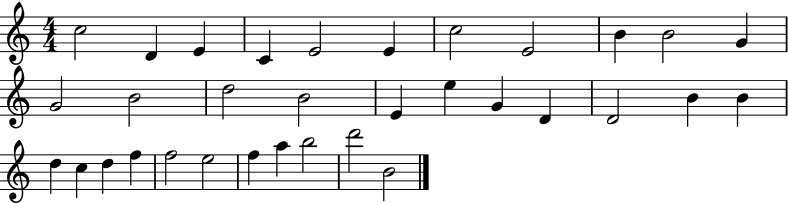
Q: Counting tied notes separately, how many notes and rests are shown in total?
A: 33